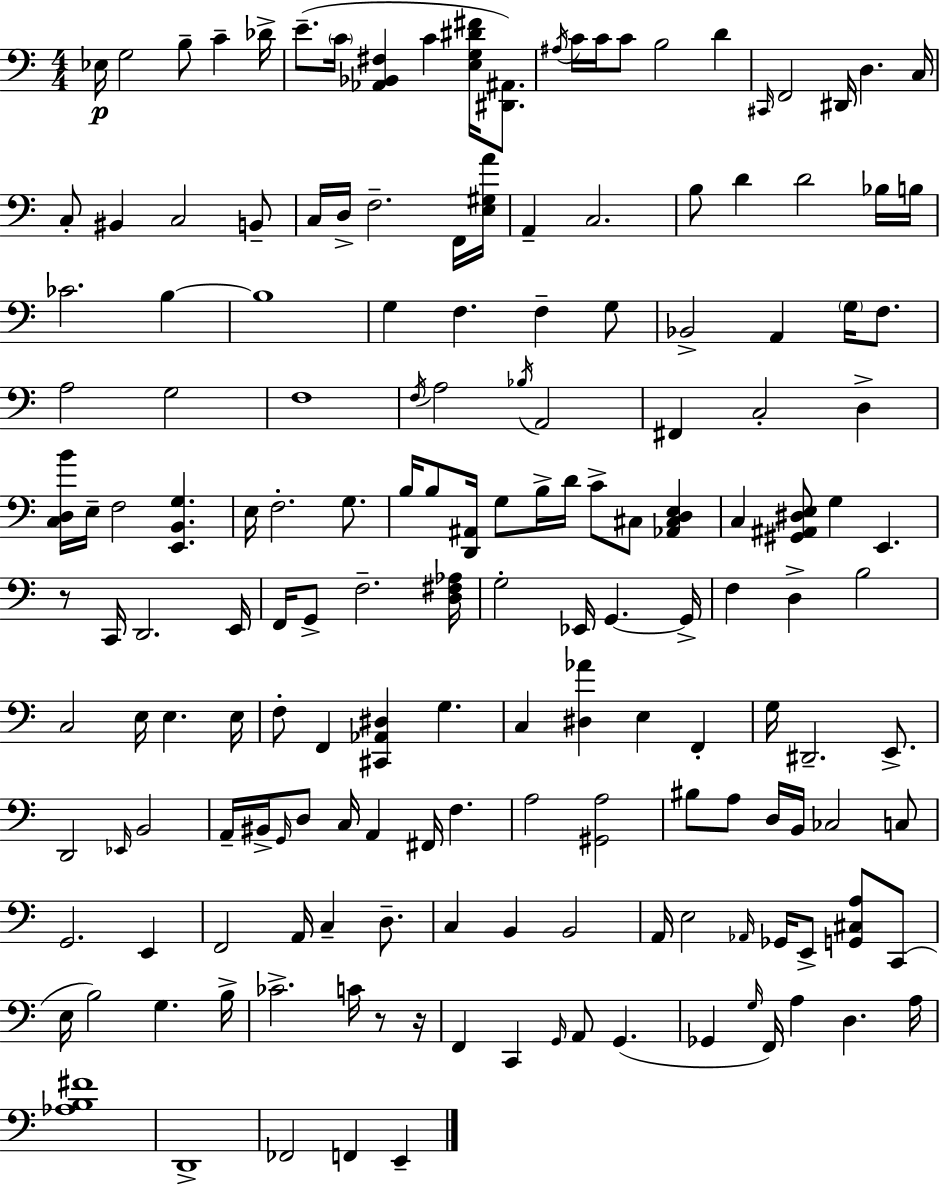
Eb3/s G3/h B3/e C4/q Db4/s E4/e. C4/s [Ab2,Bb2,F#3]/q C4/q [E3,G3,D#4,F#4]/s [D#2,A#2]/e. {A#3/s} C4/s C4/s C4/e B3/h D4/q {C#2/s} F2/h D#2/s D3/q. C3/s C3/e B#2/q C3/h B2/e C3/s D3/s F3/h. F2/s [E3,G#3,A4]/s A2/q C3/h. B3/e D4/q D4/h Bb3/s B3/s Cb4/h. B3/q B3/w G3/q F3/q. F3/q G3/e Bb2/h A2/q G3/s F3/e. A3/h G3/h F3/w {F3/s} A3/h {Bb3/s} A2/h F#2/q C3/h D3/q [C3,D3,B4]/s E3/s F3/h [E2,B2,G3]/q. E3/s F3/h. G3/e. B3/s B3/e [D2,A#2]/s G3/e B3/s D4/s C4/e C#3/e [Ab2,C#3,D3,E3]/q C3/q [G#2,A#2,D#3,E3]/e G3/q E2/q. R/e C2/s D2/h. E2/s F2/s G2/e F3/h. [D3,F#3,Ab3]/s G3/h Eb2/s G2/q. G2/s F3/q D3/q B3/h C3/h E3/s E3/q. E3/s F3/e F2/q [C#2,Ab2,D#3]/q G3/q. C3/q [D#3,Ab4]/q E3/q F2/q G3/s D#2/h. E2/e. D2/h {Eb2/s} B2/h A2/s B#2/s {G2/s} D3/e C3/s A2/q F#2/s F3/q. A3/h [G#2,A3]/h B#3/e A3/e D3/s B2/s Cb3/h C3/e G2/h. E2/q F2/h A2/s C3/q D3/e. C3/q B2/q B2/h A2/s E3/h {Ab2/s} Gb2/s E2/e [G2,C#3,A3]/e C2/e E3/s B3/h G3/q. B3/s Cb4/h. C4/s R/e R/s F2/q C2/q {G2/s} A2/e G2/q. Gb2/q {G3/s} F2/s A3/q D3/q. A3/s [Ab3,B3,F#4]/w D2/w Fb2/h F2/q E2/q